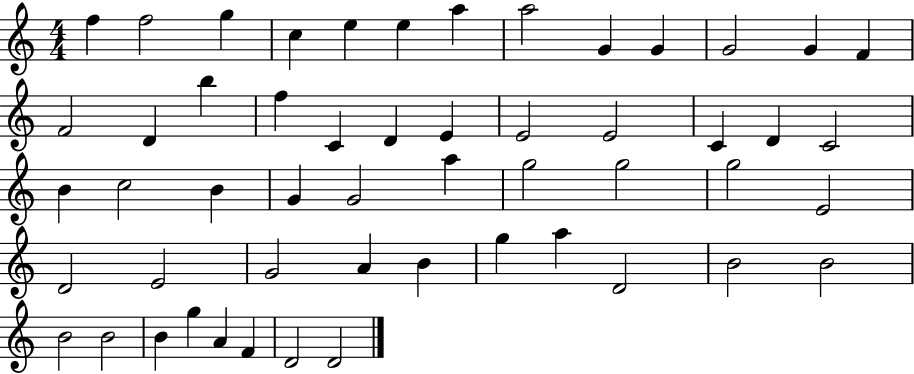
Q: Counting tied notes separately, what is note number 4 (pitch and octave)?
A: C5